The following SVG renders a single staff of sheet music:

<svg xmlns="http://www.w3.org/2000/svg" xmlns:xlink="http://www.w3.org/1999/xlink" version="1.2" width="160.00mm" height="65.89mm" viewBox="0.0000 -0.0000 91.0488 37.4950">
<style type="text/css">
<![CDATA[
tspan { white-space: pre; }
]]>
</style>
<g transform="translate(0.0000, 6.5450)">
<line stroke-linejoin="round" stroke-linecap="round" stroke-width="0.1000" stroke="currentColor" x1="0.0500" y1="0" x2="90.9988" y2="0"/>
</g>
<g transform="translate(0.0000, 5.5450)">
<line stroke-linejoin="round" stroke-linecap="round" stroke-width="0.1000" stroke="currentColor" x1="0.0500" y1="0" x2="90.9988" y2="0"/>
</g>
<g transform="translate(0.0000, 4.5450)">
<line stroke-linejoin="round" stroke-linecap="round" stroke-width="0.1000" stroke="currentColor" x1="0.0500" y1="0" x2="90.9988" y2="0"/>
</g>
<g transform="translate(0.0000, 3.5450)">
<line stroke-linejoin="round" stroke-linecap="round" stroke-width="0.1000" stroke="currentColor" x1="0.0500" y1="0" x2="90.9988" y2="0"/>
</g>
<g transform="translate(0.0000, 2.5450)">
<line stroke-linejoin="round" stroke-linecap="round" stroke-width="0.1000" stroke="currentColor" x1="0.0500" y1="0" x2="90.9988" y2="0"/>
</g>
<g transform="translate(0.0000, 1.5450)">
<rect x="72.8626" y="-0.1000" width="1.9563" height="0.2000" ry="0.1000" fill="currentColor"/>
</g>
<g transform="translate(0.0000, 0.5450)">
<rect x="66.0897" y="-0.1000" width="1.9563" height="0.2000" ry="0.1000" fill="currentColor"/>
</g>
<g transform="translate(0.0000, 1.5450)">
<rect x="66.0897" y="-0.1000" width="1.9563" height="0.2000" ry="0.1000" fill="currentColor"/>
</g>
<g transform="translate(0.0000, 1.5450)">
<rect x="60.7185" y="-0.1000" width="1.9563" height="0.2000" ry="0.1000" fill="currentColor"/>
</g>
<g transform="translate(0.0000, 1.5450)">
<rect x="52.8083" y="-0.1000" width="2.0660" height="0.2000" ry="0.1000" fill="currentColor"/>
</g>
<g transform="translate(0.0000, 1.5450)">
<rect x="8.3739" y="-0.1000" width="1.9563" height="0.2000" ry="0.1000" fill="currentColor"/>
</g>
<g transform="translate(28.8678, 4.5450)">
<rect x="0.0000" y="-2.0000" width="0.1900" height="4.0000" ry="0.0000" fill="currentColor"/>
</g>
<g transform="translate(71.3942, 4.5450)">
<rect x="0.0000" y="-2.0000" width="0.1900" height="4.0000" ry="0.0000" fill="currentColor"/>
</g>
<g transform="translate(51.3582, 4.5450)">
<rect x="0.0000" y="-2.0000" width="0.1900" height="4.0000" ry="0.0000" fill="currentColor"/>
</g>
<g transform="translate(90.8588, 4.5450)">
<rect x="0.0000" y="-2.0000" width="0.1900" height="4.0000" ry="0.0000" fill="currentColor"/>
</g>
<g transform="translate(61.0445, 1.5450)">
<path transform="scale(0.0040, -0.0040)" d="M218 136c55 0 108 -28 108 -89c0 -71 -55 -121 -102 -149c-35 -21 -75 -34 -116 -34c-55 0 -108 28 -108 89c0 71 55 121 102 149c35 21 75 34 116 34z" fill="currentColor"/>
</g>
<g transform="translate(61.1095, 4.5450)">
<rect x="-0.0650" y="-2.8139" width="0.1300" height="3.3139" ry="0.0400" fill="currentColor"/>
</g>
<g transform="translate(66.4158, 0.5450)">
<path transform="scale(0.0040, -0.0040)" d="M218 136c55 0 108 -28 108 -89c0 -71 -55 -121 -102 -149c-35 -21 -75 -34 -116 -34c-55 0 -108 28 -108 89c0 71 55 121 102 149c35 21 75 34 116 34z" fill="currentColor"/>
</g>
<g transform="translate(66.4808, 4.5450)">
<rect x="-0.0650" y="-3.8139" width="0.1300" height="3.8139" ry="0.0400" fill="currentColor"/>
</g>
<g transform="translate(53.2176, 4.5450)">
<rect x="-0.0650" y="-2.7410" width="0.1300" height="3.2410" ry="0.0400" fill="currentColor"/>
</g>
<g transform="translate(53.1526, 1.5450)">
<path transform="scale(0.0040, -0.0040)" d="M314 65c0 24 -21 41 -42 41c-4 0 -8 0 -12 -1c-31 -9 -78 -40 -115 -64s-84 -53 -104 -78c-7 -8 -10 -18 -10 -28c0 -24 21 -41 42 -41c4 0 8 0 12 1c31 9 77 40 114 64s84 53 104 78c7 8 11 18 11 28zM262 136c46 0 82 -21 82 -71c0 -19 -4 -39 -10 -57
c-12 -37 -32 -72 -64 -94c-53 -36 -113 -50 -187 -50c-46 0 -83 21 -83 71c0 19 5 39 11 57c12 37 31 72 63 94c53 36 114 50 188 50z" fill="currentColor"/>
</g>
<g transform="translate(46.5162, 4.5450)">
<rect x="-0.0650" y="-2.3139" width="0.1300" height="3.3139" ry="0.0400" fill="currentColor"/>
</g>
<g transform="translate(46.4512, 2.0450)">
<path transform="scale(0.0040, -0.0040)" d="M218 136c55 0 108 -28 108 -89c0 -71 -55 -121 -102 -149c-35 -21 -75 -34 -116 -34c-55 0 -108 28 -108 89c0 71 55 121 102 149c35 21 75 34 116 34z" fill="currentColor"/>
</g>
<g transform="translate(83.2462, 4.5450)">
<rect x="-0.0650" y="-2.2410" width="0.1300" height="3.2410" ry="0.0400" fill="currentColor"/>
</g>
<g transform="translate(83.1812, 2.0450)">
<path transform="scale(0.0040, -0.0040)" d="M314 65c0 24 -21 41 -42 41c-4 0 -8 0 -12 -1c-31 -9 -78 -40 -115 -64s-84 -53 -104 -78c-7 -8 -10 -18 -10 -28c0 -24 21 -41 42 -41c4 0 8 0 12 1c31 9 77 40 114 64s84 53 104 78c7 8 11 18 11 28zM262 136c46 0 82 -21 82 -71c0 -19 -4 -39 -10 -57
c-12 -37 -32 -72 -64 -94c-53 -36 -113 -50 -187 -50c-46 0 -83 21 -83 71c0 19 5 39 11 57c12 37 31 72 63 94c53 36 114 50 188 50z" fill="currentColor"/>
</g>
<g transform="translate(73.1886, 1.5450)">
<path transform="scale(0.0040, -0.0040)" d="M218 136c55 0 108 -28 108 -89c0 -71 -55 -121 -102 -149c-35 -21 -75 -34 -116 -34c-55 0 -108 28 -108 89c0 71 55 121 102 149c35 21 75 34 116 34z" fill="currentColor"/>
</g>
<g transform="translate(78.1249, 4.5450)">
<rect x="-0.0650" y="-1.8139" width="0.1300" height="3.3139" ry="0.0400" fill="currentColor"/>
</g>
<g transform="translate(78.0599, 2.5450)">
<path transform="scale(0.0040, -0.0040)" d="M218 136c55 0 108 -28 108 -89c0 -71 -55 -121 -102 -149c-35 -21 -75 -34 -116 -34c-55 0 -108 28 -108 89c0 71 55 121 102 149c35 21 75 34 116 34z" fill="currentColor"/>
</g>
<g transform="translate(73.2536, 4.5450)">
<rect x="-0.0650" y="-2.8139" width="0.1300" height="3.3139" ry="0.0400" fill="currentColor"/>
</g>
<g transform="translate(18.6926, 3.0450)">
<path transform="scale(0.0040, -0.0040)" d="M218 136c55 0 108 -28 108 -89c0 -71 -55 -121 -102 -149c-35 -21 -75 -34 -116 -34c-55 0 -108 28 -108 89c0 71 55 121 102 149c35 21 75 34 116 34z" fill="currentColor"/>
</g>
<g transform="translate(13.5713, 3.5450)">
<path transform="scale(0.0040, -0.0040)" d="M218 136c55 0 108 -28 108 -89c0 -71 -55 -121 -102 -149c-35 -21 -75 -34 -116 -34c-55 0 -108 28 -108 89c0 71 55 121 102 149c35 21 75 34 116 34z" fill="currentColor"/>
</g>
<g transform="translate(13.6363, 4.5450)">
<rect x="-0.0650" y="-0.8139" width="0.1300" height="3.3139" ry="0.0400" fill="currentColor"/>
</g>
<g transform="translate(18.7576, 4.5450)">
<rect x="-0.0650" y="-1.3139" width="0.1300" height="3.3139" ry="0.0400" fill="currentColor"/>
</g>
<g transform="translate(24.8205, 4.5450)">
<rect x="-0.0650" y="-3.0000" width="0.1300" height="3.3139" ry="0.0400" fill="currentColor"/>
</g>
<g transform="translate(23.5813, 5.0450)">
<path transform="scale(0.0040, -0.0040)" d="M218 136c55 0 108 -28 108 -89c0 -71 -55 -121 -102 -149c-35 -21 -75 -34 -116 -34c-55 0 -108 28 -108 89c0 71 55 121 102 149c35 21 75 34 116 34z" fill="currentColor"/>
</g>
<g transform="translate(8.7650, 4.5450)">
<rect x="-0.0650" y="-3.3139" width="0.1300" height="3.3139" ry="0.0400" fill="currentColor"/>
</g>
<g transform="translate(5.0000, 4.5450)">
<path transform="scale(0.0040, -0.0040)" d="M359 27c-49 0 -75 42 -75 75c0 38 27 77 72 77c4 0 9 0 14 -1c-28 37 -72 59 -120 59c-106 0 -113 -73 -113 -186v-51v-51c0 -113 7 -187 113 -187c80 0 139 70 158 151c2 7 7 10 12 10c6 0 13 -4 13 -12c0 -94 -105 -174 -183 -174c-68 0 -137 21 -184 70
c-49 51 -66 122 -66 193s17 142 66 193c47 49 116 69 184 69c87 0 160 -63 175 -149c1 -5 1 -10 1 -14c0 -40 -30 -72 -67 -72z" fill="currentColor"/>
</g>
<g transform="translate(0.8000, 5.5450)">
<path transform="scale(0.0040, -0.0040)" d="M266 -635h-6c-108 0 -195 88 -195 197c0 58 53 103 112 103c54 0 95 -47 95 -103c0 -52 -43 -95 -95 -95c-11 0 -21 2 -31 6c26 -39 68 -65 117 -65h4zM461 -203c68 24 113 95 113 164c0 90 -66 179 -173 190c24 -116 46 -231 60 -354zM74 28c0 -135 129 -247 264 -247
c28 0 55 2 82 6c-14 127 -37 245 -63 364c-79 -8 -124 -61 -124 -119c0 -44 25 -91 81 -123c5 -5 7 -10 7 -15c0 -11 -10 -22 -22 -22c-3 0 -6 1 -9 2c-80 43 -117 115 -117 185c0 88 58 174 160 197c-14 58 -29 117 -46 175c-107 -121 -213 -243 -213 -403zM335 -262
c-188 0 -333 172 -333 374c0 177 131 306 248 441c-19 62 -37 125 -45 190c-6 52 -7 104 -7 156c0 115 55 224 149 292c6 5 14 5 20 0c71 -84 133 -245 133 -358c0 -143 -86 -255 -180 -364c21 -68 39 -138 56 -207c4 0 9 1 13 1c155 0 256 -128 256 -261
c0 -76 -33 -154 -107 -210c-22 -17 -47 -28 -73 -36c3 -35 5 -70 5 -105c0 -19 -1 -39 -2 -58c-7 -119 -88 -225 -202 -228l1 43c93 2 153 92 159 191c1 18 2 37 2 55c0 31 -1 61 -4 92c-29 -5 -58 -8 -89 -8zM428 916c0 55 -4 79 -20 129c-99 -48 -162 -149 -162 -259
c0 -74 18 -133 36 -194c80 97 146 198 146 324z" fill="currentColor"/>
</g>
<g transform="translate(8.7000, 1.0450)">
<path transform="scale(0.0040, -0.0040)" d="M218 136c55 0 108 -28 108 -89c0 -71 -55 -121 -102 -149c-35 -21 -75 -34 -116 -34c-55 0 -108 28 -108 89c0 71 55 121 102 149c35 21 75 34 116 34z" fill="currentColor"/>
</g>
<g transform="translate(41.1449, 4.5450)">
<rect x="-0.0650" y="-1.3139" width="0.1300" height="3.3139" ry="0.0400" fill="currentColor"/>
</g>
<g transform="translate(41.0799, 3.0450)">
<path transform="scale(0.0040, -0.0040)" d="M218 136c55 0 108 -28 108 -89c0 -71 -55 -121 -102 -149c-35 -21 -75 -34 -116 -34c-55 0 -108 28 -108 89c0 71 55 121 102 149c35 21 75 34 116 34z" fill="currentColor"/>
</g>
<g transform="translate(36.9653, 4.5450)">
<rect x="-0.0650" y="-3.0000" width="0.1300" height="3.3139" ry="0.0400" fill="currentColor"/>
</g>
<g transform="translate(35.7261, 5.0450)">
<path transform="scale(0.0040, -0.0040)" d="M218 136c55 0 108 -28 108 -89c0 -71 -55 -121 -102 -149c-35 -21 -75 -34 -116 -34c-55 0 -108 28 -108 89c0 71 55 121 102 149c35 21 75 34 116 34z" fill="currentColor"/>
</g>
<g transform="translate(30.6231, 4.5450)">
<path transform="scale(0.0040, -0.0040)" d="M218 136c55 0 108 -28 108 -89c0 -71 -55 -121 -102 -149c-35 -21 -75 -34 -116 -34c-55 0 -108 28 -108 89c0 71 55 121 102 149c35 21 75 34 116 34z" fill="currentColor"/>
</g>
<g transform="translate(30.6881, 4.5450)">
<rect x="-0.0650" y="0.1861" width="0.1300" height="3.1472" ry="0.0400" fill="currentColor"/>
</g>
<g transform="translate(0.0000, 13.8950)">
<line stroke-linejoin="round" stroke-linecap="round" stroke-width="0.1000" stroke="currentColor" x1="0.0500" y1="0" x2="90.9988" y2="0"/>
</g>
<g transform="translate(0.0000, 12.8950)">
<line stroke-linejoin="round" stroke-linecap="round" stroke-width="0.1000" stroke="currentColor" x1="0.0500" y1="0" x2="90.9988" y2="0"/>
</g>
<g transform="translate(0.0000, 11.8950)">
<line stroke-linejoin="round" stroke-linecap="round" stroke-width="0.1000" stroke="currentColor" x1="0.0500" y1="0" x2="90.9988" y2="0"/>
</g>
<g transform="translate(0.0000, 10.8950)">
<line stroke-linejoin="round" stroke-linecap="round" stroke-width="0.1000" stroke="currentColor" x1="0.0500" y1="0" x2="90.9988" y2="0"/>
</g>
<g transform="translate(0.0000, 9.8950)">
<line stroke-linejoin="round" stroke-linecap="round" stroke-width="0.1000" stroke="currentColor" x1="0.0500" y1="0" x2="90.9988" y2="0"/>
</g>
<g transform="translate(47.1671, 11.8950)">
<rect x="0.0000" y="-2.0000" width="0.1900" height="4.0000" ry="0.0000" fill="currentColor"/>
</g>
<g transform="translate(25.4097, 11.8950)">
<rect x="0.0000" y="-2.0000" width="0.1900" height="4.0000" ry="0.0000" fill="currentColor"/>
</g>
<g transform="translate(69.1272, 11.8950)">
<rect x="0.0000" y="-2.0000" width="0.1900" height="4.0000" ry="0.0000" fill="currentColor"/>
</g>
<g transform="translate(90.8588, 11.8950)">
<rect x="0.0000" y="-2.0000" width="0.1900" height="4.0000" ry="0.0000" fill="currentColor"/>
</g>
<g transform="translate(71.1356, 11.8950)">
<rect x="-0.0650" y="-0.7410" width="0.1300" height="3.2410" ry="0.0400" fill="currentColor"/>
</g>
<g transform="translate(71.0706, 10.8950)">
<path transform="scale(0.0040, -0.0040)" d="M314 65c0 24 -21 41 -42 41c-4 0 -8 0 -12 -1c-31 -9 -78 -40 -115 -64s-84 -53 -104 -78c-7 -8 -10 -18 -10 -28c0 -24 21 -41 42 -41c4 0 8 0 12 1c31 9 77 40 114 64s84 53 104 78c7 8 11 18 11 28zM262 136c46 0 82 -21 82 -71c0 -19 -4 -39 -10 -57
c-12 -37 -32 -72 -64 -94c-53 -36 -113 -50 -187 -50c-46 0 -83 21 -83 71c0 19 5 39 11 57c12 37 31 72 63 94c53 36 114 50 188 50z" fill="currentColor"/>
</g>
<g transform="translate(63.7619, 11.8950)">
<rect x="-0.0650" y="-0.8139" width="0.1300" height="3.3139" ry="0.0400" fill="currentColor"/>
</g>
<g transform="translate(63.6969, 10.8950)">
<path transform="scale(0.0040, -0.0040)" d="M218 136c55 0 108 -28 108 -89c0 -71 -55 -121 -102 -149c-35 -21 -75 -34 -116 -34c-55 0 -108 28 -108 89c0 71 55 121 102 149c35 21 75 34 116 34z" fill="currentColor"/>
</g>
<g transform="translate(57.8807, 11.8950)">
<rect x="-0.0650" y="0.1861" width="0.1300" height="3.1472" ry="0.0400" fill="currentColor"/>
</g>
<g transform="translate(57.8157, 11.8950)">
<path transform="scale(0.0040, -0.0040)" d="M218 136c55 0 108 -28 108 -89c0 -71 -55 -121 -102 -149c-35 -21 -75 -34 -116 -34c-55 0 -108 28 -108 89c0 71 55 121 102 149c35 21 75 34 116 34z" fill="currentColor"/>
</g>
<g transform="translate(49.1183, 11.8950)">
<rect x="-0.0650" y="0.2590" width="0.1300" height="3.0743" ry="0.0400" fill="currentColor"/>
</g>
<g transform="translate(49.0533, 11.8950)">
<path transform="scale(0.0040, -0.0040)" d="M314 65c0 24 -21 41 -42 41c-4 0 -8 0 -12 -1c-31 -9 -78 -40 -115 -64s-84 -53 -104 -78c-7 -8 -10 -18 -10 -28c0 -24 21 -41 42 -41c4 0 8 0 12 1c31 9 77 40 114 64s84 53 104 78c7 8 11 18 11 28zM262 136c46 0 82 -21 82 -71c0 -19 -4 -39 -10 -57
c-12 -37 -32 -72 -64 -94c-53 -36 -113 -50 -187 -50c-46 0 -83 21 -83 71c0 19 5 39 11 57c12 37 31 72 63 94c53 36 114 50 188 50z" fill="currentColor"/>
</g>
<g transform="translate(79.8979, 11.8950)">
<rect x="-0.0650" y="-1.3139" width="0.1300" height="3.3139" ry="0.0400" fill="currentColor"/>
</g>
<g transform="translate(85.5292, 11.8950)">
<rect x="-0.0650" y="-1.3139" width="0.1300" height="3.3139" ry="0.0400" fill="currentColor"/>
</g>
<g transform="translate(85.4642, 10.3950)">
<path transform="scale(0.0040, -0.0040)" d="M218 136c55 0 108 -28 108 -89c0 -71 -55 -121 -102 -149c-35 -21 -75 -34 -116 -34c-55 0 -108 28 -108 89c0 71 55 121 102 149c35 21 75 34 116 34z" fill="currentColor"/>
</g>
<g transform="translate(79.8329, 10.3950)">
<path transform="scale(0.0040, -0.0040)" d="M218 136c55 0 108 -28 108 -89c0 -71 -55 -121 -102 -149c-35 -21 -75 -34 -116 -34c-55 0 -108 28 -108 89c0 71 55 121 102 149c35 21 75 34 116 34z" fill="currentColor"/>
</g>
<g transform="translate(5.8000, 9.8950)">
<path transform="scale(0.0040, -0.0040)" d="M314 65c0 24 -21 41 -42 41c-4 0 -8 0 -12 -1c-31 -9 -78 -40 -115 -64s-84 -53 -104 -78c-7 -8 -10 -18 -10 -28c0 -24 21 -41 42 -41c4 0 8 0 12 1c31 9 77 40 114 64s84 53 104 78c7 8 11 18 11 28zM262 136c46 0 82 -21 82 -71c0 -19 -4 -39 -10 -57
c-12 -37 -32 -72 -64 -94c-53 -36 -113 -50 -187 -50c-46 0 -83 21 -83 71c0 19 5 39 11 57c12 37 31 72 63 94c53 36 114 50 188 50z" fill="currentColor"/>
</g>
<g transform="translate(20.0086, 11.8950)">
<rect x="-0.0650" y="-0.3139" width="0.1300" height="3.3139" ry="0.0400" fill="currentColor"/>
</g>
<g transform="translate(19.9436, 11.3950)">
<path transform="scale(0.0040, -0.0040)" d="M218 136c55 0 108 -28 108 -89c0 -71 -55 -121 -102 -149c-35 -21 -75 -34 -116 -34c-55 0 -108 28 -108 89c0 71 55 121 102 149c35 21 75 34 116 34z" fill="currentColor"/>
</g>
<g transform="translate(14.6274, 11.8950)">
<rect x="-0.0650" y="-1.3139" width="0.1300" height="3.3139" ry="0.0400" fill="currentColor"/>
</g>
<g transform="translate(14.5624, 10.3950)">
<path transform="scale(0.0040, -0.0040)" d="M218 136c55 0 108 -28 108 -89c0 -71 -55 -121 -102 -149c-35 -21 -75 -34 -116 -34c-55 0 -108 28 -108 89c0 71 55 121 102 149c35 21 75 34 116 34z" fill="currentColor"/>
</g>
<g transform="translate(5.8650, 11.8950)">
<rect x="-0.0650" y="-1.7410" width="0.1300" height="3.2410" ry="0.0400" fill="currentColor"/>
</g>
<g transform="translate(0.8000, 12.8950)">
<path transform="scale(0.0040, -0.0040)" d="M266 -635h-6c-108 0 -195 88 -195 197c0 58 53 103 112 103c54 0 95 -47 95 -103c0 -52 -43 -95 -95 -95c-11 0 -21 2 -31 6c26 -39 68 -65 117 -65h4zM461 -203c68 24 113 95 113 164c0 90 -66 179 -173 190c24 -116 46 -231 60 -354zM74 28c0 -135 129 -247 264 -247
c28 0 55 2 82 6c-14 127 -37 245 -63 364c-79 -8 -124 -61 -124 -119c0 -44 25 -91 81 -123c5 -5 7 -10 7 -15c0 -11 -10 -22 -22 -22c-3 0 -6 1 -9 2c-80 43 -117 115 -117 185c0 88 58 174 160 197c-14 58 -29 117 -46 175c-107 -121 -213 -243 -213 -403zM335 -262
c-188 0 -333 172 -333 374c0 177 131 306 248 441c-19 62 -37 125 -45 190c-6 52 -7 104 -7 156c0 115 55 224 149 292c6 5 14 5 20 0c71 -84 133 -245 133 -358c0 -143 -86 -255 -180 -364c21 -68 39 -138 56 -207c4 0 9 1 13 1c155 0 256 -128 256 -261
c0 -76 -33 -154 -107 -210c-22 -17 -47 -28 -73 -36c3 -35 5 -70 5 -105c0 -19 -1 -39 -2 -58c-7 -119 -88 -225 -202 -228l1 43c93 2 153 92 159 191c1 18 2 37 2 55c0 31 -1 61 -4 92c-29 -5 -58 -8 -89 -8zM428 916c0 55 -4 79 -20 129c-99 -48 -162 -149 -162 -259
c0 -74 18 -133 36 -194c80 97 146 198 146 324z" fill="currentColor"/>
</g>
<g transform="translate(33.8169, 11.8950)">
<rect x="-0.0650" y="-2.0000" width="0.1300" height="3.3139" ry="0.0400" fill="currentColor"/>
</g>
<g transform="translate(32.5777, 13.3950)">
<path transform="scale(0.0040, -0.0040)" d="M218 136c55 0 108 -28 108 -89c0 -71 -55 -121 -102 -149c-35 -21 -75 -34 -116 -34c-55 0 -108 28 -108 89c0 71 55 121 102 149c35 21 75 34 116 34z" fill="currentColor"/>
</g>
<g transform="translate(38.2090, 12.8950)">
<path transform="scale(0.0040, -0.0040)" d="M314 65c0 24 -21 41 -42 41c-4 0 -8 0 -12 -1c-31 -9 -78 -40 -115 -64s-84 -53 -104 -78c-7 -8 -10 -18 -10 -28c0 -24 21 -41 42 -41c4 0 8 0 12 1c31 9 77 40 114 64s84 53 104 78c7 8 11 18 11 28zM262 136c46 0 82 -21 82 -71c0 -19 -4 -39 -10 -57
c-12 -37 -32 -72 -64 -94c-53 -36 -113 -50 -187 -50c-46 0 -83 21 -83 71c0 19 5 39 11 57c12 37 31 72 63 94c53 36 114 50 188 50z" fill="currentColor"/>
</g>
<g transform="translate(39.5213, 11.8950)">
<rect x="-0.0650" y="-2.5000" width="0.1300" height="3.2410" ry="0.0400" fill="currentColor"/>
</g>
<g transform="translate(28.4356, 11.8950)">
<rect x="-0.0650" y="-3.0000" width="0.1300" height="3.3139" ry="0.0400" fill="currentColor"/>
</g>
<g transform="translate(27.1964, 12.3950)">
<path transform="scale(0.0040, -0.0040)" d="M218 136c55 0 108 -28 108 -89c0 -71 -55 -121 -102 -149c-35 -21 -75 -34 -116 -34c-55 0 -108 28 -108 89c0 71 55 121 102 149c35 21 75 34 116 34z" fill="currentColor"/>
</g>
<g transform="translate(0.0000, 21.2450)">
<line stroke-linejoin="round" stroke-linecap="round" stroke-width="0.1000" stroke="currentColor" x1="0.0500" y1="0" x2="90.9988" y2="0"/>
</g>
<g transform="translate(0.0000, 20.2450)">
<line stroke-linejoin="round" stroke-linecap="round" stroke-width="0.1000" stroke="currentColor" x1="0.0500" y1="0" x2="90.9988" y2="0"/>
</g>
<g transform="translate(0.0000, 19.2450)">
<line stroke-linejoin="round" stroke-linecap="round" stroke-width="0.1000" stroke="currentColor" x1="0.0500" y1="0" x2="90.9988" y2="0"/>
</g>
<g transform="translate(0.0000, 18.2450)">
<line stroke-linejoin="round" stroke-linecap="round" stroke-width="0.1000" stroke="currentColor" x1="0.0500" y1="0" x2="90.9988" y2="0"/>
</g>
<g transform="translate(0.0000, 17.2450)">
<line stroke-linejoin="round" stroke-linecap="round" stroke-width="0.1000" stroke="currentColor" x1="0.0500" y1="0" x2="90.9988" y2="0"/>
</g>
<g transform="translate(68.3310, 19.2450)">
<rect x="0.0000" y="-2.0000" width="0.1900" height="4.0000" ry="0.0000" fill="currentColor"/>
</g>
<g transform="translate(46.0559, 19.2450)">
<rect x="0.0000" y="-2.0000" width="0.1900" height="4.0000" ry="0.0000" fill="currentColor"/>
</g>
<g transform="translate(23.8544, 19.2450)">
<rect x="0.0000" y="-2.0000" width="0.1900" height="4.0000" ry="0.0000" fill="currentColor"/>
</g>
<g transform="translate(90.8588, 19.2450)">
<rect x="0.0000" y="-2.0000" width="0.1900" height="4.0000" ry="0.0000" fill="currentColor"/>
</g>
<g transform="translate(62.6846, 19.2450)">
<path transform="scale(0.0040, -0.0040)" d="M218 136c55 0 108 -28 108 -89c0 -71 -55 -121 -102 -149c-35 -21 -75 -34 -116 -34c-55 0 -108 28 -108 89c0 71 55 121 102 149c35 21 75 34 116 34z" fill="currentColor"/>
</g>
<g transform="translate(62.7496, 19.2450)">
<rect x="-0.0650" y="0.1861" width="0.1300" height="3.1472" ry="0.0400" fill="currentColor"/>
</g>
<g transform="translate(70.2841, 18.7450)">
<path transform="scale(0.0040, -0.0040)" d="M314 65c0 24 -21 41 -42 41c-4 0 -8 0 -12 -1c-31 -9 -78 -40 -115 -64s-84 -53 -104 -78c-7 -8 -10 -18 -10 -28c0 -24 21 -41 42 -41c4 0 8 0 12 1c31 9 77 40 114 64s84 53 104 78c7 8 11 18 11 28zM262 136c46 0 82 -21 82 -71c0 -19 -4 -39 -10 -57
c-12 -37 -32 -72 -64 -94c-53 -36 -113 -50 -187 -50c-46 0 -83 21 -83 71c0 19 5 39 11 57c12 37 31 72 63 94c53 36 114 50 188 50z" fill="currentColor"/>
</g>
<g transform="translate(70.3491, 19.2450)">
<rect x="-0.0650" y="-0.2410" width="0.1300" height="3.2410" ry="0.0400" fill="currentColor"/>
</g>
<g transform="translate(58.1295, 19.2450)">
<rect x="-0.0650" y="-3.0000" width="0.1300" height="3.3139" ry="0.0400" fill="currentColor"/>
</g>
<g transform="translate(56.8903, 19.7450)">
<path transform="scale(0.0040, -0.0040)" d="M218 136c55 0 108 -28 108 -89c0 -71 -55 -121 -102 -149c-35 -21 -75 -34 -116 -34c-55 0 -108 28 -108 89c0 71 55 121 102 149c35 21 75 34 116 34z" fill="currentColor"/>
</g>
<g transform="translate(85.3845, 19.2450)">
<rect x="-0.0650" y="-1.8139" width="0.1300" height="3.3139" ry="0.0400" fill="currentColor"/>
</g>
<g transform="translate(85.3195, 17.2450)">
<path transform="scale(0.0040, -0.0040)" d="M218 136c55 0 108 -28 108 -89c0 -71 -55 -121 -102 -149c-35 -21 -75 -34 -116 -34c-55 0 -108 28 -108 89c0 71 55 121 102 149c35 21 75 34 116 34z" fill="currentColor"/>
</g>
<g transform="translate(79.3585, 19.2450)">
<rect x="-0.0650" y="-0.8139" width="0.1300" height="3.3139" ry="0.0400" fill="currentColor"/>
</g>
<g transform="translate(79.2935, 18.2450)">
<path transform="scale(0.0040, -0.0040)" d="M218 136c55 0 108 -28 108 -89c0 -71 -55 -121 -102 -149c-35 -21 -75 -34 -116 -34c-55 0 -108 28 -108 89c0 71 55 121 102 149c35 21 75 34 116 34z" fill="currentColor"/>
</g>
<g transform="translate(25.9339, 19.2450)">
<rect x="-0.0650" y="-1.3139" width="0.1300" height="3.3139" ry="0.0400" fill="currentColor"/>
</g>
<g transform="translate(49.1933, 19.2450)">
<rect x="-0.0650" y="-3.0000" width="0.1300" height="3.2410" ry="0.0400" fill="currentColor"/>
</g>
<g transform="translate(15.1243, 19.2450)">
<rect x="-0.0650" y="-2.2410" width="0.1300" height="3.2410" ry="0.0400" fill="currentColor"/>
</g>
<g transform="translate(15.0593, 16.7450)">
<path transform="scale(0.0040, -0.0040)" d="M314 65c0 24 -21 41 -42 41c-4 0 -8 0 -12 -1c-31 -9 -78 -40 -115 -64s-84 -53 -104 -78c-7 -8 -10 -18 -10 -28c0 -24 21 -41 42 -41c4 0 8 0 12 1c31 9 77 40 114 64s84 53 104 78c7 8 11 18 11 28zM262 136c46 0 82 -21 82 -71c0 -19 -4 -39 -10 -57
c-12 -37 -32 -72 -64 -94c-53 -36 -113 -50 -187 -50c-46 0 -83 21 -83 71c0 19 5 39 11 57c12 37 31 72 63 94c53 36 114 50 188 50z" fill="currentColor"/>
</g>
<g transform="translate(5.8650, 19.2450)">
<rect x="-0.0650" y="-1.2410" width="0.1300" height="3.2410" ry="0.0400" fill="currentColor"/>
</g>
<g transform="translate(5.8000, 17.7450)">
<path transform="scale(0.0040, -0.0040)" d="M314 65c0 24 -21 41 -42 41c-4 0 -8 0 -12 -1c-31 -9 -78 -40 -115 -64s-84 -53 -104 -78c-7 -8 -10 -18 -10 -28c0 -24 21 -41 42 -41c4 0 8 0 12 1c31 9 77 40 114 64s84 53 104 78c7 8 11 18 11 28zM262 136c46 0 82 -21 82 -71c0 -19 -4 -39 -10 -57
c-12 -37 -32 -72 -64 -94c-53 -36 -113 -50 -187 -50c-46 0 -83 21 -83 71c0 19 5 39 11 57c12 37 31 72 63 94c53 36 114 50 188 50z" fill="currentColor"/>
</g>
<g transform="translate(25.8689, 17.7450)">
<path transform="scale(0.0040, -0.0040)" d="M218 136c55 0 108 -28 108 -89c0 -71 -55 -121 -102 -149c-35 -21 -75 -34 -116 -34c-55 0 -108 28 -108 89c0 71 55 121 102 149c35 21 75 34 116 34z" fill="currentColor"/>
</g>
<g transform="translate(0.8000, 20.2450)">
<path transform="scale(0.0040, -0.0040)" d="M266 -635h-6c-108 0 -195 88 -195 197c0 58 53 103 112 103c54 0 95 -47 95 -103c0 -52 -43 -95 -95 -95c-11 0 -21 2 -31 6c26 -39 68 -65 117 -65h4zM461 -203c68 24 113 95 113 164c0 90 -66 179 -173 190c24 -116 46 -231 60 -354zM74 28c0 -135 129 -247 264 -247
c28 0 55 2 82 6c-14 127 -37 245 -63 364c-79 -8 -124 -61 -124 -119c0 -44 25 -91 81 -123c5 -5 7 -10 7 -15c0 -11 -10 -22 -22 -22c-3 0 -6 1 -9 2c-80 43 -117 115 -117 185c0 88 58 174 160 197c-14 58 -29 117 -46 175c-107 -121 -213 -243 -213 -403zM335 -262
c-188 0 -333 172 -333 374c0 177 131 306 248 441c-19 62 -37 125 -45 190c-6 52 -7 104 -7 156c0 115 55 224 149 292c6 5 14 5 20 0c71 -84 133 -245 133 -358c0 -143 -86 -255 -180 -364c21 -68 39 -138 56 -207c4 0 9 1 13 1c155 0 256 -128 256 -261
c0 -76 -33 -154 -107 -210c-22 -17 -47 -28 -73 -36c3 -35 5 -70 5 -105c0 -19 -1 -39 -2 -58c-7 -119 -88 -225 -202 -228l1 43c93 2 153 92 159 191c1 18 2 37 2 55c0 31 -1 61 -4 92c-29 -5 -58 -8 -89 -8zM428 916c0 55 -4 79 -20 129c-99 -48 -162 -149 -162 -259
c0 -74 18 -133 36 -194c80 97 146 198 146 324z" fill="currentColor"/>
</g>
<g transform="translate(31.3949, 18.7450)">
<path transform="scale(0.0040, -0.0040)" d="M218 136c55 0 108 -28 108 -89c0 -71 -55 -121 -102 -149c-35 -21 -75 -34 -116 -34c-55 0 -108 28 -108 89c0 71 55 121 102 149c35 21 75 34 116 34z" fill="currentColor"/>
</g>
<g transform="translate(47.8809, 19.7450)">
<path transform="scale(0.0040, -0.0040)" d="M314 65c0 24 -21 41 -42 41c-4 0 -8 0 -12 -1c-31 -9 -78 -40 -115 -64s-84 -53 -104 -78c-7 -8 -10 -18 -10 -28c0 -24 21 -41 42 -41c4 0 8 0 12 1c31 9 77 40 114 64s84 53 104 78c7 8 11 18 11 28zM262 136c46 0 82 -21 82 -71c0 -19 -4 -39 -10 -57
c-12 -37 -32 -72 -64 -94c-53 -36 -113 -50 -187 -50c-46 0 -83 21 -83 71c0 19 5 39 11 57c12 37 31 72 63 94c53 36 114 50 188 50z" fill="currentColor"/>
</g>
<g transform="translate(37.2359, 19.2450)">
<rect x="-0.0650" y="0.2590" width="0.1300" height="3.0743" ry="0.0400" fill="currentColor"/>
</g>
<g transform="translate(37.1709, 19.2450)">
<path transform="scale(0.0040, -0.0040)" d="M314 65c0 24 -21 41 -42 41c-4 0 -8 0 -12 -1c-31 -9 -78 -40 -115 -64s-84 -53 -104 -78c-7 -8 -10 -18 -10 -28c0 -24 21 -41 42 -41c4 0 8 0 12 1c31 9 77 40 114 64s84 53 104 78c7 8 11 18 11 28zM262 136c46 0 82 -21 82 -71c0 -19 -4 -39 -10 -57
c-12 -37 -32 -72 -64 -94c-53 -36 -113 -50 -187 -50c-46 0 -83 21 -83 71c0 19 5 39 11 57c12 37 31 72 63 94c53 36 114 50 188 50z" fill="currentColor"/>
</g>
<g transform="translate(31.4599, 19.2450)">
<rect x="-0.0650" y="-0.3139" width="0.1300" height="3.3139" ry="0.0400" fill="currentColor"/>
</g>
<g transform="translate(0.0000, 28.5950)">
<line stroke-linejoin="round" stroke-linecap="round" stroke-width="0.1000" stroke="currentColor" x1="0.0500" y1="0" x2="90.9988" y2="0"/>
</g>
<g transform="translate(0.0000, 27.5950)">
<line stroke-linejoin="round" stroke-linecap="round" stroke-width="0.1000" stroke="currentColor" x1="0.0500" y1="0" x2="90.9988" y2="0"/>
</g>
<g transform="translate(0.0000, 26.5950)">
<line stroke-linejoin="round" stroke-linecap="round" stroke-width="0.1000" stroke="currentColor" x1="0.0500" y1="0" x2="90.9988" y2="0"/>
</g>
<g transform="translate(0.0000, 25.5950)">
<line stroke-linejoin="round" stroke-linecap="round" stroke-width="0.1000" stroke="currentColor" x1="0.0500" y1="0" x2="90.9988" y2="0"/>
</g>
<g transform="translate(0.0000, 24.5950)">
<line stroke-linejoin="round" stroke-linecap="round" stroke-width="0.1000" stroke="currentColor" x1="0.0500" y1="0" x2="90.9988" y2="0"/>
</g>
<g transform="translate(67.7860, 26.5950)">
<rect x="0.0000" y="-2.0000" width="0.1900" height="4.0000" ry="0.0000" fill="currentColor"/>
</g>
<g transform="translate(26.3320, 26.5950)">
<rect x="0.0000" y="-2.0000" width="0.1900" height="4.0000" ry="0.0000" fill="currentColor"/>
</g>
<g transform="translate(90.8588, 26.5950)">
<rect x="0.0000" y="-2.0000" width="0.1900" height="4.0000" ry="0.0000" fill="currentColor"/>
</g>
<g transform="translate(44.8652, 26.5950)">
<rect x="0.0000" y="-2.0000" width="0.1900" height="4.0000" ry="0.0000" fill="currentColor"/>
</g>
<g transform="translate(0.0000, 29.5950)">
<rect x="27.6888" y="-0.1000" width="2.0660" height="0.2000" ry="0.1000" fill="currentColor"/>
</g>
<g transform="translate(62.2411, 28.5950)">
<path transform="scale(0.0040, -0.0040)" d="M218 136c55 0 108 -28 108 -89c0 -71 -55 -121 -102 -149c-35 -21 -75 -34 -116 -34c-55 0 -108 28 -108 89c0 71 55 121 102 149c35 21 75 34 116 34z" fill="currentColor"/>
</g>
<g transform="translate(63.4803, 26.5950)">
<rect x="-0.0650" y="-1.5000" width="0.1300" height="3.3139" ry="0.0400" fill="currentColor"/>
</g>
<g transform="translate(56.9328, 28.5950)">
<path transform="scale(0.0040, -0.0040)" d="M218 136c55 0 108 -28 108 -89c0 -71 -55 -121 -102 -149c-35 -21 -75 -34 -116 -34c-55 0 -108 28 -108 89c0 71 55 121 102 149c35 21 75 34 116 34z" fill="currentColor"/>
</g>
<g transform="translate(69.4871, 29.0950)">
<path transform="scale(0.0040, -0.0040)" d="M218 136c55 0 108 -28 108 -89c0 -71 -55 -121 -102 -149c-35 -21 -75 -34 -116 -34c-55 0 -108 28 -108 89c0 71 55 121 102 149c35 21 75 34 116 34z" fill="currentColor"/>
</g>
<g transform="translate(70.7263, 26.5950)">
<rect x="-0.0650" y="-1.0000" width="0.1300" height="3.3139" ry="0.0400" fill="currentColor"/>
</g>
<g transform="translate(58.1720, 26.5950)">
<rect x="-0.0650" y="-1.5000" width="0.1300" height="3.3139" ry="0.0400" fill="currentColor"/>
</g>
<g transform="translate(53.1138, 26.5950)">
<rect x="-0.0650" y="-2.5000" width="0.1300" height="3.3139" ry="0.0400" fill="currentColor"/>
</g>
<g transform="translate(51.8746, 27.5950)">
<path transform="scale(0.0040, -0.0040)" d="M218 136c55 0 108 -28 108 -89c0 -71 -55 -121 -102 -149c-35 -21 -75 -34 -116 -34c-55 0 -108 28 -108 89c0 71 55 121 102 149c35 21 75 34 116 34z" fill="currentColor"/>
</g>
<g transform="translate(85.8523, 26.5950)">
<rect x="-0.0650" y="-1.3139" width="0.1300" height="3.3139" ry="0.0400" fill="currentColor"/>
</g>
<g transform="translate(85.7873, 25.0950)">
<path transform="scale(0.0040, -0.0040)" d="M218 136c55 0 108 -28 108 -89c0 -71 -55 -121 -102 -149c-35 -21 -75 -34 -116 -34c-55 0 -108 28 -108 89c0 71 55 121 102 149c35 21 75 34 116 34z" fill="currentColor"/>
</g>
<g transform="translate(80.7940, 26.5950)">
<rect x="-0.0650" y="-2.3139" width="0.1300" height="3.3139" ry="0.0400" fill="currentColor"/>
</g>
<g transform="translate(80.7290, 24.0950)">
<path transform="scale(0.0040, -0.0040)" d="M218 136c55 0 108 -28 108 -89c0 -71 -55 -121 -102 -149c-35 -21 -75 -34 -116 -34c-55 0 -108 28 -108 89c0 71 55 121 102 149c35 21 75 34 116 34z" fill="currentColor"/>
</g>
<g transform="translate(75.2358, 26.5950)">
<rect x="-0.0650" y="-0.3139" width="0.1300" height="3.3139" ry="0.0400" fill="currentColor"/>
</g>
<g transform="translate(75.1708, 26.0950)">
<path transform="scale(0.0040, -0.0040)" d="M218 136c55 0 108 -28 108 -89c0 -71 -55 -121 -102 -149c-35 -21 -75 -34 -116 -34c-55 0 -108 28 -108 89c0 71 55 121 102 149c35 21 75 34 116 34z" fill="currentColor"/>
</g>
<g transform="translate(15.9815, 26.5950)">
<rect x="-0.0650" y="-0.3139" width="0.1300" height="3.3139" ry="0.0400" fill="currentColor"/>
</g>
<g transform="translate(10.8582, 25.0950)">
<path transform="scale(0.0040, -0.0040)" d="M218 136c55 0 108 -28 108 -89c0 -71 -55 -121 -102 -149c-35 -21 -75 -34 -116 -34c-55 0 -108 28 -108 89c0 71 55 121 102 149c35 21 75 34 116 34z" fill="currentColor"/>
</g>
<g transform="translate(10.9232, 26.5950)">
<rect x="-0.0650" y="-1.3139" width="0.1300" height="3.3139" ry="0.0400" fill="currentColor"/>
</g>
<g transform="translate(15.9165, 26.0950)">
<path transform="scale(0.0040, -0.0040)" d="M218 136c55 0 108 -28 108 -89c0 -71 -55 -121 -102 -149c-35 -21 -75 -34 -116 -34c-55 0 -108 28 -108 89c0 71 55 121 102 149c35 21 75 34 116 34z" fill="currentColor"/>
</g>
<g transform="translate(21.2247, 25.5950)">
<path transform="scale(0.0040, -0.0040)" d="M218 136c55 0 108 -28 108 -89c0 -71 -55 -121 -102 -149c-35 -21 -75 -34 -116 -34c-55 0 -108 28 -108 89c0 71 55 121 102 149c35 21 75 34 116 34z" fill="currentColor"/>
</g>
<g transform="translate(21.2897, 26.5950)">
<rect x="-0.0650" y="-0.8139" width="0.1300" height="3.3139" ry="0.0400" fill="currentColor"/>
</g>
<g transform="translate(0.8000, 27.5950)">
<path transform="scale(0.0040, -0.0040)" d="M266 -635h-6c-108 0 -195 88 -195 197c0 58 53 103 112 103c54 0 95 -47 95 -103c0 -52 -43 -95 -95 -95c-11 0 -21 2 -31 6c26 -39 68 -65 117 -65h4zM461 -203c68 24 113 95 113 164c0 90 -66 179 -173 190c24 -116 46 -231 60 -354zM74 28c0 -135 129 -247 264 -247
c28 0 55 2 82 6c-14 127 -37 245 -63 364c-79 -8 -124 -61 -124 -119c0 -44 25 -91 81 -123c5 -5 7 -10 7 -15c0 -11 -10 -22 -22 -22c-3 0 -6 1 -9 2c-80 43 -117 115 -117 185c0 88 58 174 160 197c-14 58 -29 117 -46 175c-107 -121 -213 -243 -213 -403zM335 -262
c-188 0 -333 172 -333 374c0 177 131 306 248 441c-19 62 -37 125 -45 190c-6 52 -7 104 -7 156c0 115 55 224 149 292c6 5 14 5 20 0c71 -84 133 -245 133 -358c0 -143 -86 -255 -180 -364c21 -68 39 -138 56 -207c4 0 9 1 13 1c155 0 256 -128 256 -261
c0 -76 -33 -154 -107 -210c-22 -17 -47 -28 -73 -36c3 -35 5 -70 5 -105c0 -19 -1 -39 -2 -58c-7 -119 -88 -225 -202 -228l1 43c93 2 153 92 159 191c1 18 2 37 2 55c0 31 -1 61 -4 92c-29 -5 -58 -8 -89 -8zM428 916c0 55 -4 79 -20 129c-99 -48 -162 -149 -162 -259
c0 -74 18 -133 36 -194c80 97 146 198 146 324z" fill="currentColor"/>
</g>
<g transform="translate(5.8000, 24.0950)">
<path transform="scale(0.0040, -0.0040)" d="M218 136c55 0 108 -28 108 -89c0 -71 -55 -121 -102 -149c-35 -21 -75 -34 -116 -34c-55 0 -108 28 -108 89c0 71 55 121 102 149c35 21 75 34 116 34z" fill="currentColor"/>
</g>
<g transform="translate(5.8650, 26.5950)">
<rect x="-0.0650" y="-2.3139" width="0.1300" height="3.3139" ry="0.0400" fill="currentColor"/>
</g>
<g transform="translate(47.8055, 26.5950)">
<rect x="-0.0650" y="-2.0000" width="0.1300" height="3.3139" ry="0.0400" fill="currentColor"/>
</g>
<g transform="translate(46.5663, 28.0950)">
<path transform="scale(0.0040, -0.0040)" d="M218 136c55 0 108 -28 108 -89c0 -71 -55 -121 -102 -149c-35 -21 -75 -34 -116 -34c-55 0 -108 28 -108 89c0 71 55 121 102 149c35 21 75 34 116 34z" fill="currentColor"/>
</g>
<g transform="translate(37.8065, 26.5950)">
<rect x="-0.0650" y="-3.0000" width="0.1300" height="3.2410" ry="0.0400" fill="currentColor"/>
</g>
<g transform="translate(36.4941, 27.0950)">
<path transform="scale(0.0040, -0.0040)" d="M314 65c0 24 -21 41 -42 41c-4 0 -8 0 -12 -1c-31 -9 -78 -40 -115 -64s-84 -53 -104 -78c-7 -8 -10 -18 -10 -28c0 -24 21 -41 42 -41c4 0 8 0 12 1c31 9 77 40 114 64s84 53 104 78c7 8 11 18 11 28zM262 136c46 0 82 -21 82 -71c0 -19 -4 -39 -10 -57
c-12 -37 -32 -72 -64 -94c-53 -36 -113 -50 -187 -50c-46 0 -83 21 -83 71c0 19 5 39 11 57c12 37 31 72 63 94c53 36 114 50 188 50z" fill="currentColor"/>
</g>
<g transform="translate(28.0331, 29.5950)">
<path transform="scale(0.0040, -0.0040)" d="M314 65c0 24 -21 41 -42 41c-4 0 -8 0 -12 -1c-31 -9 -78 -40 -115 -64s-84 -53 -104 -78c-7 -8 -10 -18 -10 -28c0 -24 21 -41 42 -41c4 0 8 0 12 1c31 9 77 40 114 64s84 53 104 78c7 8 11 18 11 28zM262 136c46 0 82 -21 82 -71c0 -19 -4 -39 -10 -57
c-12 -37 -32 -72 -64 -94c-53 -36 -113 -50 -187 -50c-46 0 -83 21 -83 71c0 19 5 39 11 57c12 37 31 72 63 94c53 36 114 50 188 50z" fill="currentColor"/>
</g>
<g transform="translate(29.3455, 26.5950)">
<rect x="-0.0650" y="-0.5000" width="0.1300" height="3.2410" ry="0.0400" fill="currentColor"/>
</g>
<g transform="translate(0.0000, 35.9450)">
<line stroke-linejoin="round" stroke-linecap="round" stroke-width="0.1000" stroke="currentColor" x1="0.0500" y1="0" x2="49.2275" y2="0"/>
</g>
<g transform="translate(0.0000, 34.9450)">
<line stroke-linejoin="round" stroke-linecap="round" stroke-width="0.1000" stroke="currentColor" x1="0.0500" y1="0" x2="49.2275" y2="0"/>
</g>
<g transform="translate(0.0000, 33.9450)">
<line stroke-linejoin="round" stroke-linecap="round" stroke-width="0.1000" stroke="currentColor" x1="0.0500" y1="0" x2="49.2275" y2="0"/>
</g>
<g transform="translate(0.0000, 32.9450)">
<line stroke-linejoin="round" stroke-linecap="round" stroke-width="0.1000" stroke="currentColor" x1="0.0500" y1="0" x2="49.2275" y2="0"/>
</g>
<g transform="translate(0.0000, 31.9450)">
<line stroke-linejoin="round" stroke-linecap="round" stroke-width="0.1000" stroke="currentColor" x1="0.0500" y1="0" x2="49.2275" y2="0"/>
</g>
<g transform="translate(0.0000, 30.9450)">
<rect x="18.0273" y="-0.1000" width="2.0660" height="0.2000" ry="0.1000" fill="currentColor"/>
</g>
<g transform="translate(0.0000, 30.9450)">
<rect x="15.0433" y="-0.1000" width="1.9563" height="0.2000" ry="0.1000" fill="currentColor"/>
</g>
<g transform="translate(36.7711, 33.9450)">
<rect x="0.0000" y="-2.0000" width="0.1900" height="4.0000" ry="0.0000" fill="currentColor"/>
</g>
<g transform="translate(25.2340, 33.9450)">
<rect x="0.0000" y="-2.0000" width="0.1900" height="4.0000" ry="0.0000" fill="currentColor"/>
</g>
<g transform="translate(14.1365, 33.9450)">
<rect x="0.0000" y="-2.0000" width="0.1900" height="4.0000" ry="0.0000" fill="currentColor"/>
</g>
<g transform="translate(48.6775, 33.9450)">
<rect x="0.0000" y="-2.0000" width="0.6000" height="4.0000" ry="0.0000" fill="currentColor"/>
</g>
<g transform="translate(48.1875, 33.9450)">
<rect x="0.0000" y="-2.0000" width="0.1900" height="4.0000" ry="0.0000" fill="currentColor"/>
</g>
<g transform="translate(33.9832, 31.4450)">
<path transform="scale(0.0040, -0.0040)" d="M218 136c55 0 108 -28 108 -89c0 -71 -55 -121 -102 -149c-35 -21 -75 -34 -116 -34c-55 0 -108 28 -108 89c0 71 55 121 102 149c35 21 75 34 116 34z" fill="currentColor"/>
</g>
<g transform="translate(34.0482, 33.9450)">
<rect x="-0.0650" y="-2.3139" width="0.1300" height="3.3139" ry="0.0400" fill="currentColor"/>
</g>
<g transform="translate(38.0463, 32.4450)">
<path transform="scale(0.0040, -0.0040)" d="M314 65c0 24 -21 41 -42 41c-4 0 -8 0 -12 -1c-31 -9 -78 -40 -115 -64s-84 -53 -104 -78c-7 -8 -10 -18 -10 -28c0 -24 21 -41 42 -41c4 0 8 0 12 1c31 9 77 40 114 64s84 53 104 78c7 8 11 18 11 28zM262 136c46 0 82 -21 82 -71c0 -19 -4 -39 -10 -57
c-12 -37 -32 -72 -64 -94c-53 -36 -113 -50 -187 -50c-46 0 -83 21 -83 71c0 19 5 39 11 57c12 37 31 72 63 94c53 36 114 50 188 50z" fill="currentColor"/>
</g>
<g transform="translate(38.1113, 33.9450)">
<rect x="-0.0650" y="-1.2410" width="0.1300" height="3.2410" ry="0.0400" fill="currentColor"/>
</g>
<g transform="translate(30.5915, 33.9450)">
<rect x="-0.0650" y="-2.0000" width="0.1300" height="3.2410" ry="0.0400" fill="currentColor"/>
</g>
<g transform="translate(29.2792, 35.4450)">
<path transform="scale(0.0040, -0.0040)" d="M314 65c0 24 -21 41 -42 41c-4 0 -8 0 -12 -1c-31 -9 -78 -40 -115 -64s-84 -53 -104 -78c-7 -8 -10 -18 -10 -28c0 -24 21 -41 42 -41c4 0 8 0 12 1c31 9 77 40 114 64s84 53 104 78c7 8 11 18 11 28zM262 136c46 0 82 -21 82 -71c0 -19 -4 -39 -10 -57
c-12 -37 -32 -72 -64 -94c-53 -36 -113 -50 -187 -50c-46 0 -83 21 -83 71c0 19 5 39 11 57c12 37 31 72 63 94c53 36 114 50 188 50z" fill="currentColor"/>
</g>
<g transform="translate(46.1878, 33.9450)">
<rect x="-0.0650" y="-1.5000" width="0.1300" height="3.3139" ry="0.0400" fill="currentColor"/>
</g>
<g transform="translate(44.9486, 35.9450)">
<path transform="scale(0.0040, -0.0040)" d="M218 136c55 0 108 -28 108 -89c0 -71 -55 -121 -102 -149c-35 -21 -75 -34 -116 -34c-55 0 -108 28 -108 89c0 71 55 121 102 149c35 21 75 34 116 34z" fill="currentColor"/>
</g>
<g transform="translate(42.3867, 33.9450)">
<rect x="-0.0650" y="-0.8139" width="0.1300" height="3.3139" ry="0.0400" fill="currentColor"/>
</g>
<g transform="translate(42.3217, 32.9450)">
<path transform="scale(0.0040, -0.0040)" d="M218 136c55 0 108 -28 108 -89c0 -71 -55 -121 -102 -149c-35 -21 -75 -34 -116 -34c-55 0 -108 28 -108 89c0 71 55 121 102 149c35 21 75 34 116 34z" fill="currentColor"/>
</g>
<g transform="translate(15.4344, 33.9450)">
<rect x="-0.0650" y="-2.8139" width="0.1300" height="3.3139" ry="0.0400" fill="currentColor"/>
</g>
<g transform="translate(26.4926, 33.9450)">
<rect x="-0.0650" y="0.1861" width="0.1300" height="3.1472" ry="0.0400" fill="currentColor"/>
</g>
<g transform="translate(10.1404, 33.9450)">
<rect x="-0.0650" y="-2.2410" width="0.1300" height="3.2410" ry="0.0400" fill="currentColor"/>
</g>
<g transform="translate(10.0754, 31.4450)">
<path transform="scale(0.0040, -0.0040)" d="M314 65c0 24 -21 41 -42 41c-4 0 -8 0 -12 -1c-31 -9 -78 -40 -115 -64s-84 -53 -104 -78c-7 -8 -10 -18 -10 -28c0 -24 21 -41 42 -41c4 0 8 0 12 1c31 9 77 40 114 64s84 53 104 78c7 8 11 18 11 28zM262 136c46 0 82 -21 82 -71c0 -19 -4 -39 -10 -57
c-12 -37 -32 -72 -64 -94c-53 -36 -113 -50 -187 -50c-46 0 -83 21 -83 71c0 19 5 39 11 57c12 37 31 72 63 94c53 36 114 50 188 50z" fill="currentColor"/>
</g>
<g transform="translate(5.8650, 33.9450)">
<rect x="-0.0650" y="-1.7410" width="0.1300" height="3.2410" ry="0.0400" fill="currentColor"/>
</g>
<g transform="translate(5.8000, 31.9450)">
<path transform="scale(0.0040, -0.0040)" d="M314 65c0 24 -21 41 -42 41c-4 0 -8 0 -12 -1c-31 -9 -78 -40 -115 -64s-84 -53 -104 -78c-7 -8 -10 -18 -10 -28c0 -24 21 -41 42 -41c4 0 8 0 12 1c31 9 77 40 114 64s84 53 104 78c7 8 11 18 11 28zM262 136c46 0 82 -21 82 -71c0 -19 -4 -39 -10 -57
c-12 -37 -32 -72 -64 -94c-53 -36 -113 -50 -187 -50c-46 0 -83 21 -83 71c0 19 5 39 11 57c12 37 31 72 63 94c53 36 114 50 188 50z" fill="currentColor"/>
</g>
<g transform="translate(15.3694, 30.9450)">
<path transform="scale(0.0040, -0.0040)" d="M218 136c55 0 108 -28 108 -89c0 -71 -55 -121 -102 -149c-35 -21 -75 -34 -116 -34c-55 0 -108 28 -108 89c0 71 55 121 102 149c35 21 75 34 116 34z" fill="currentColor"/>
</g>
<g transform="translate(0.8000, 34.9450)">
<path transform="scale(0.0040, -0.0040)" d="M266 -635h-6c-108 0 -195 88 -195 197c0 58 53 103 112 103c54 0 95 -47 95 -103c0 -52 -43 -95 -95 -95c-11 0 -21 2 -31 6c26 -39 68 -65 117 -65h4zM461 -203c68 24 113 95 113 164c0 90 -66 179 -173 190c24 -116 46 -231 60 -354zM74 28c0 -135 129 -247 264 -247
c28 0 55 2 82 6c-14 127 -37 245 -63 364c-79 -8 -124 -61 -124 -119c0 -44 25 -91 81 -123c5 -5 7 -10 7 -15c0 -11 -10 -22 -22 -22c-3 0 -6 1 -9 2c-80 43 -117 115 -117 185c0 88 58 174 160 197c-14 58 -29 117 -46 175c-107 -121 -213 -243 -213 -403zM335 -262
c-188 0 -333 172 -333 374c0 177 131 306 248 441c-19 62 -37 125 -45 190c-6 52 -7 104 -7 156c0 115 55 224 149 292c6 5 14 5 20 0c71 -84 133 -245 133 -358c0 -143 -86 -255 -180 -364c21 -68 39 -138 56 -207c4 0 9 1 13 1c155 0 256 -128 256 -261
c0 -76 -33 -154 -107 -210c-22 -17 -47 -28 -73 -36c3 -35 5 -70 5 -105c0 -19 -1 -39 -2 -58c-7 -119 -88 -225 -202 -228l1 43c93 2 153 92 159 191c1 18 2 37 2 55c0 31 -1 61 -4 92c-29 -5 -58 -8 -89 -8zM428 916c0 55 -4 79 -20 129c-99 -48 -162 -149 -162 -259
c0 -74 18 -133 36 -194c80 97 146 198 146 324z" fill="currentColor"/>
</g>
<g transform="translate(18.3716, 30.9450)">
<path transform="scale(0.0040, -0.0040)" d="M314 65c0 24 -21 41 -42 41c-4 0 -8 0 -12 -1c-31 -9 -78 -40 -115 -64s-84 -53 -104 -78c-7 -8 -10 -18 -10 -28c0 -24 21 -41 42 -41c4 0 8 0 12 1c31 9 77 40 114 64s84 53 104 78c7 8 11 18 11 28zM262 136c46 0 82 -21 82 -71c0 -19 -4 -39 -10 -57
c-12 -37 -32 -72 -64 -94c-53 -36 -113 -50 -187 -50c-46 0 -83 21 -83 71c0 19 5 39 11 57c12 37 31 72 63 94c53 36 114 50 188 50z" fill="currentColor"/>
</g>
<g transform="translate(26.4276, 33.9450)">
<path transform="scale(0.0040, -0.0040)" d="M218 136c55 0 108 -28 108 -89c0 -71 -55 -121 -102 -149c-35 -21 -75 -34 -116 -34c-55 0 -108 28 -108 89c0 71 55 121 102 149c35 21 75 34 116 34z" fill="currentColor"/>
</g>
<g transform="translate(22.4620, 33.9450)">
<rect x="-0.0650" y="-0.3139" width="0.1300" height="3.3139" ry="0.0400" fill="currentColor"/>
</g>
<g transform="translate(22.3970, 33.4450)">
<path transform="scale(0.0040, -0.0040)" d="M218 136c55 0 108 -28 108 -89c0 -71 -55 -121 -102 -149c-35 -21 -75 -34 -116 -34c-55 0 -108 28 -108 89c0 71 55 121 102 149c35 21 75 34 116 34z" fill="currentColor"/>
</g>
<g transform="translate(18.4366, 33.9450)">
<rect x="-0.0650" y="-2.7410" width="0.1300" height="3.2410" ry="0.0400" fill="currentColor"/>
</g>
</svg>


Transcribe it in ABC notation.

X:1
T:
M:C
L:1/8
K:C
b2 d2 e2 A2 | B2 A2 e2 g2 | a4 a2 c'2 | a2 f2 g4 |
f4 e2 c2 | A2 F2 G4 | B4 B2 d2 | d4 e2 e2 |
e4 g4 | e2 c2 B4 | A4 A2 B2 | c4 d2 f2 |
g2 e2 c2 d2 | C4 A4 | F2 G2 E2 E2 | D2 c2 g2 e2 |
f4 g4 | a2 a4 c2 | B2 F4 g2 | e4 d2 E2 |]